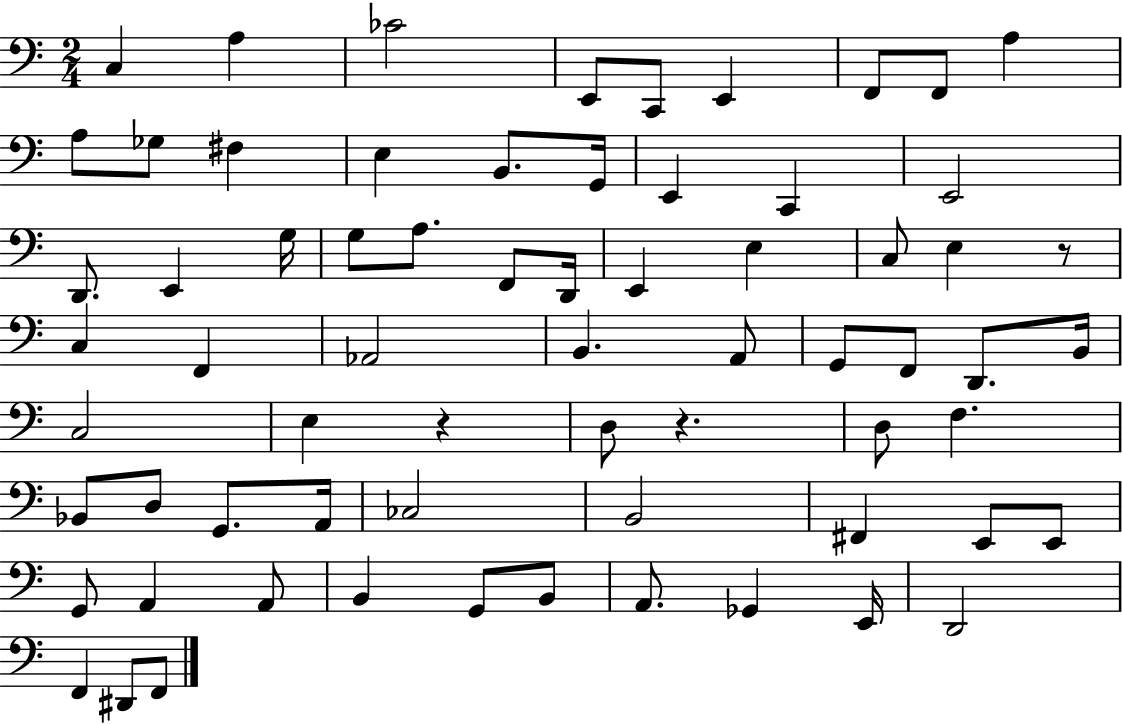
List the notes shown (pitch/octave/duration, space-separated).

C3/q A3/q Cb4/h E2/e C2/e E2/q F2/e F2/e A3/q A3/e Gb3/e F#3/q E3/q B2/e. G2/s E2/q C2/q E2/h D2/e. E2/q G3/s G3/e A3/e. F2/e D2/s E2/q E3/q C3/e E3/q R/e C3/q F2/q Ab2/h B2/q. A2/e G2/e F2/e D2/e. B2/s C3/h E3/q R/q D3/e R/q. D3/e F3/q. Bb2/e D3/e G2/e. A2/s Cb3/h B2/h F#2/q E2/e E2/e G2/e A2/q A2/e B2/q G2/e B2/e A2/e. Gb2/q E2/s D2/h F2/q D#2/e F2/e